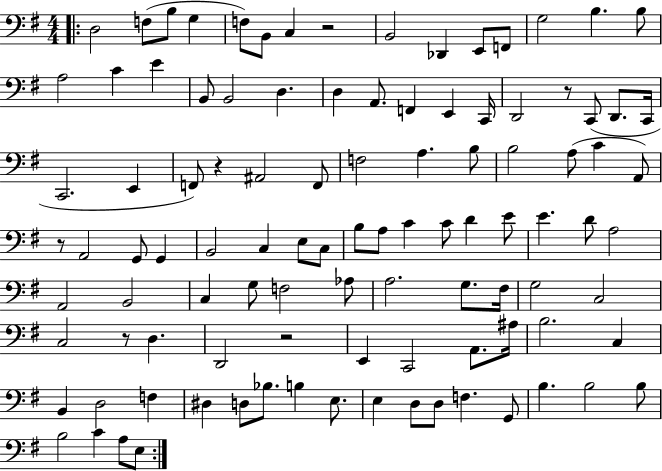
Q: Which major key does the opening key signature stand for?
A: G major